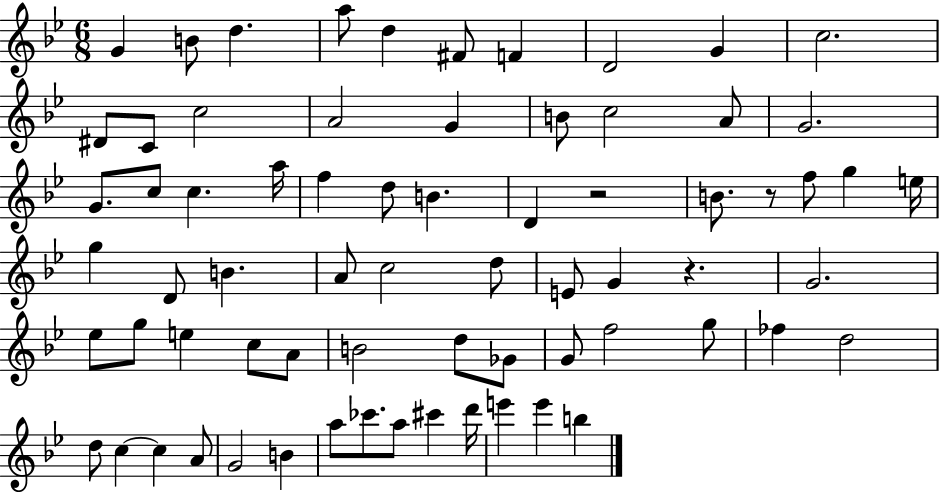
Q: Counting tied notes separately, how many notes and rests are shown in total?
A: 70